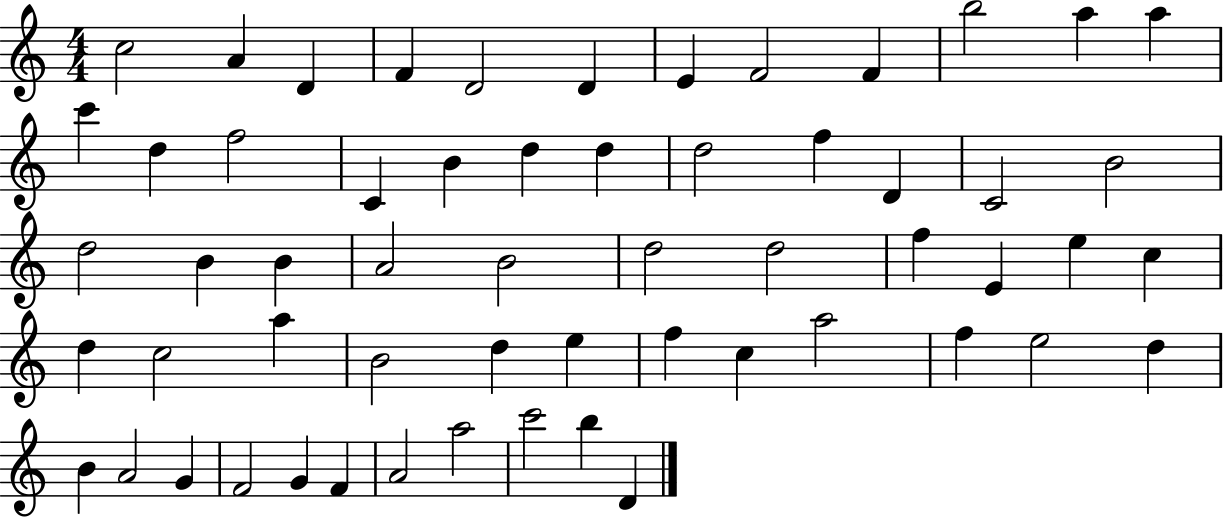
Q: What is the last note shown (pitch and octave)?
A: D4